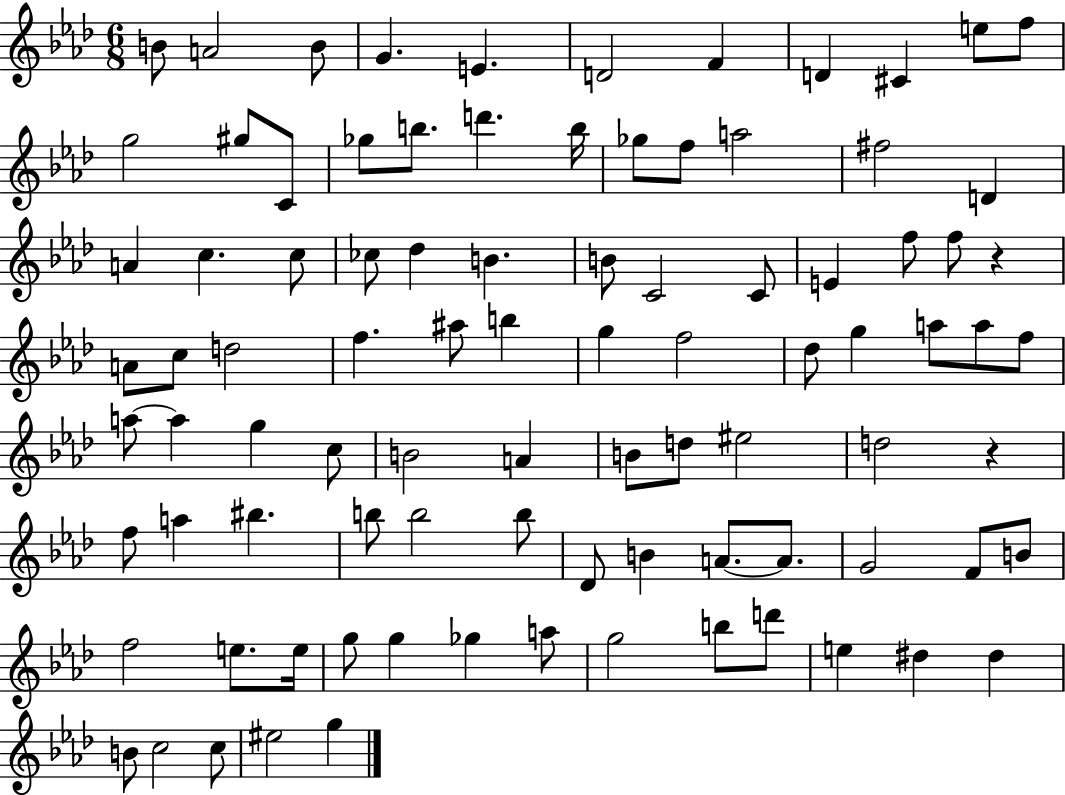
X:1
T:
M:6/8
L:1/8
K:Ab
=B =A4 =B | G3 =E3 | =D4 F2 | =D2 ^C2 =e f |
g4 ^g C | _g =b3/2 =d'3 =b/2 | _g f =a4 | ^f4 =D2 |
=A2 c3 c | _c d2 =B3 | =B C4 C | =E2 f f z2 |
=A c =d4 | f3 ^a =b2 | g2 f4 | d g2 =a =a f |
=a- =a2 g2 c | =B4 =A2 | =B =d ^e4 | =d4 z2 |
f =a2 ^b3 | =b =b4 =b | D =B2 =A3/2- =A3/2 | G4 F =B |
f4 =e3/2 =e/2 | g g2 _g2 =a | g4 =b =d' | =e2 ^d2 ^d2 |
=B c4 c | ^e4 g2 |]